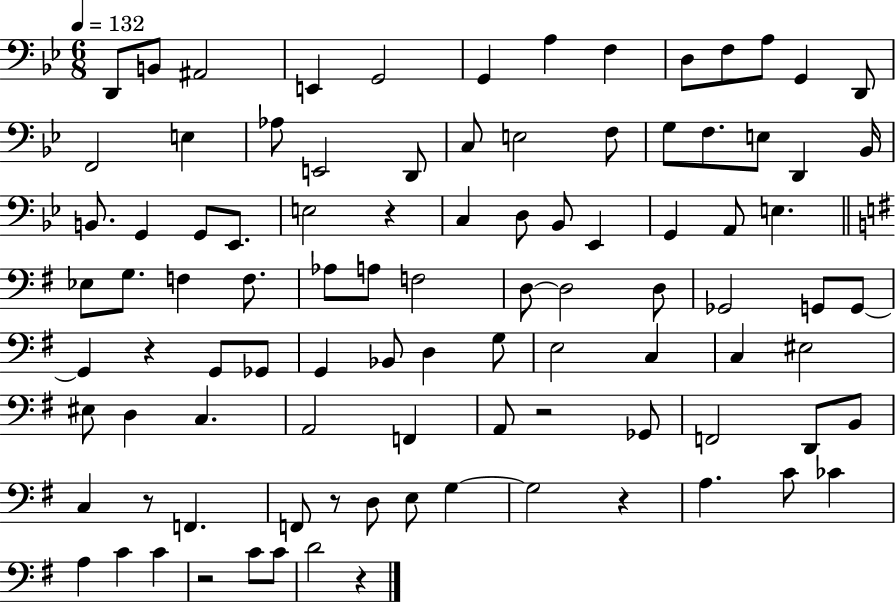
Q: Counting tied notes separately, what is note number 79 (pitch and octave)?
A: G3